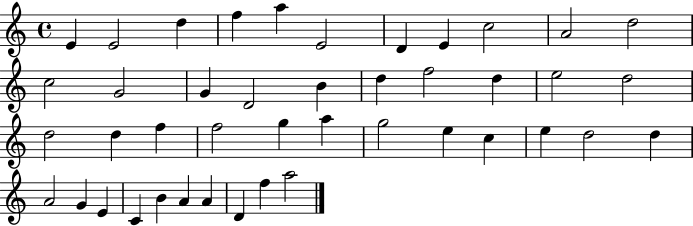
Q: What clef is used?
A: treble